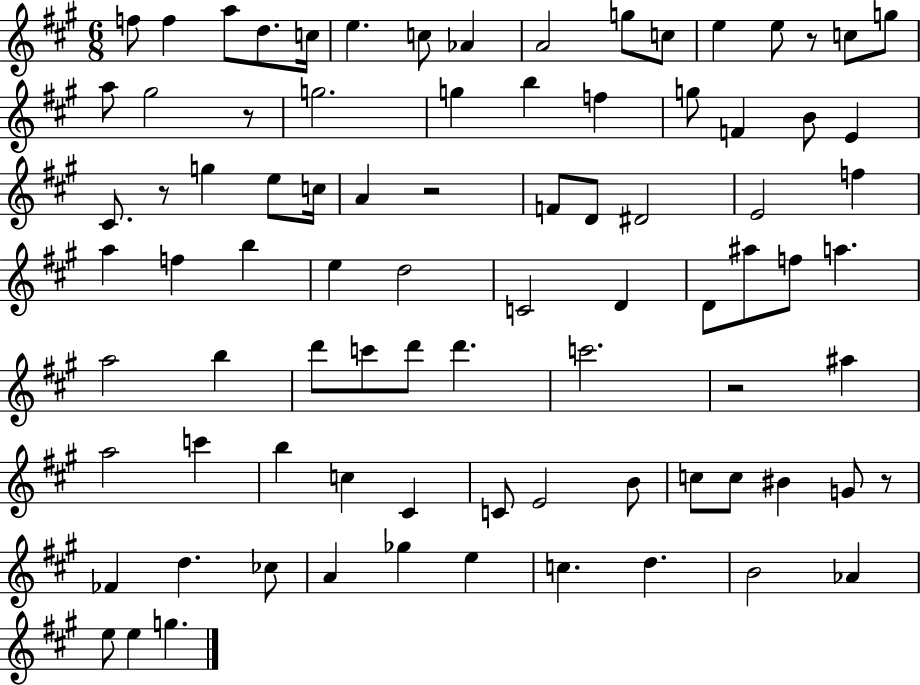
X:1
T:
M:6/8
L:1/8
K:A
=f =f2 a d3/2 =c/2 | e3 =c _A2 | A4 =g =c | e2 e z =c =g |
a g4 z | =g6 | =g2 b2 =f2 | =g =F2 B E2 |
C3/2 z =g2 e =c/2 | A2 z4 | =F D ^D4 | E4 =f2 |
a2 =f2 b2 | e2 d4 | =C4 D2 | D ^a =f =a3 |
a4 b2 | d' =c' d' d'3 | =c'6 | z4 ^a2 |
a4 =c'2 | b2 =c2 ^C2 | =C E4 B | =c =c ^B2 =G z |
_F2 d3 _c | A2 _g2 e2 | =c3 d3 | B4 _A2 |
e e2 =g3 |]